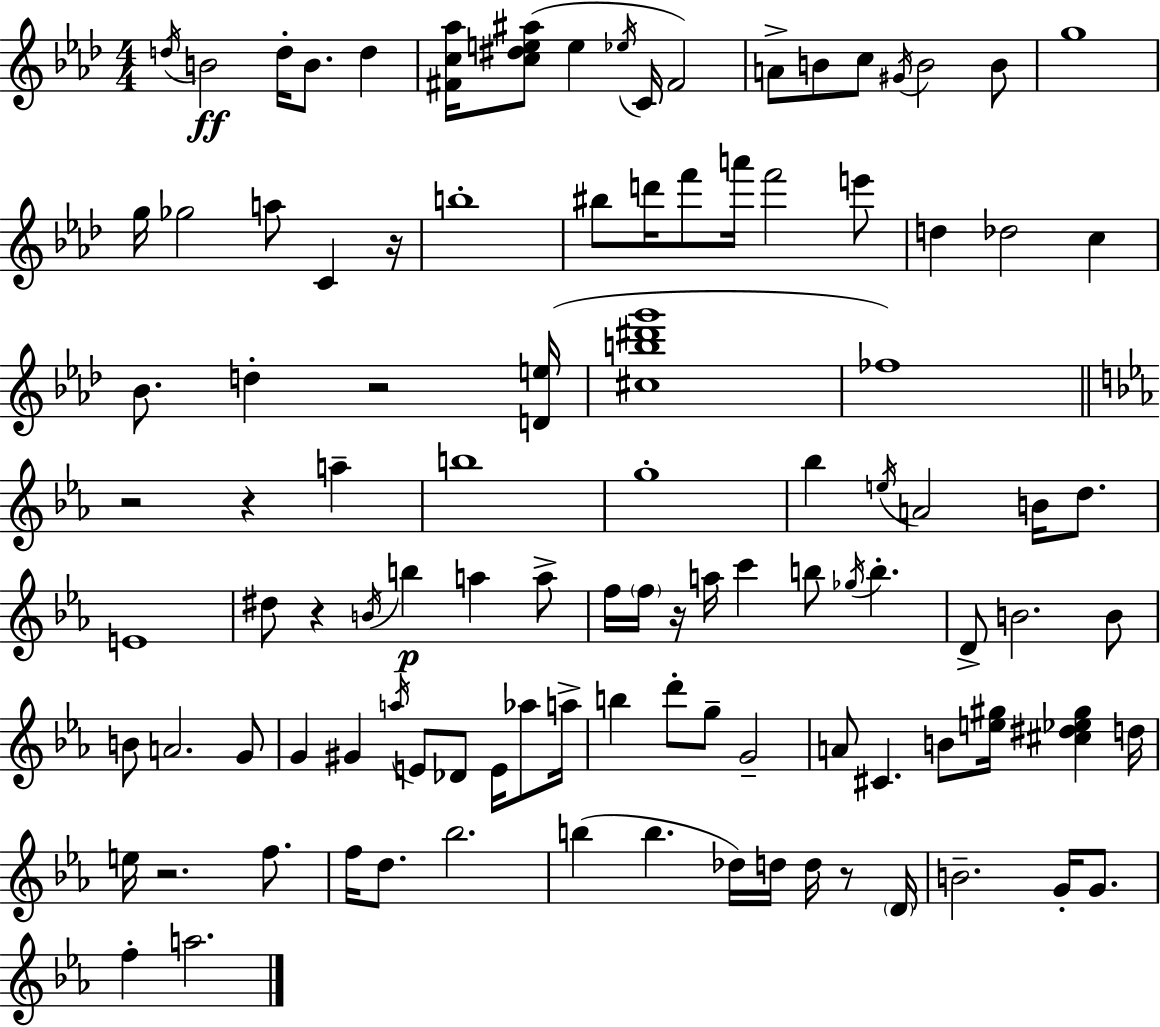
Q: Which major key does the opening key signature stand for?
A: Ab major